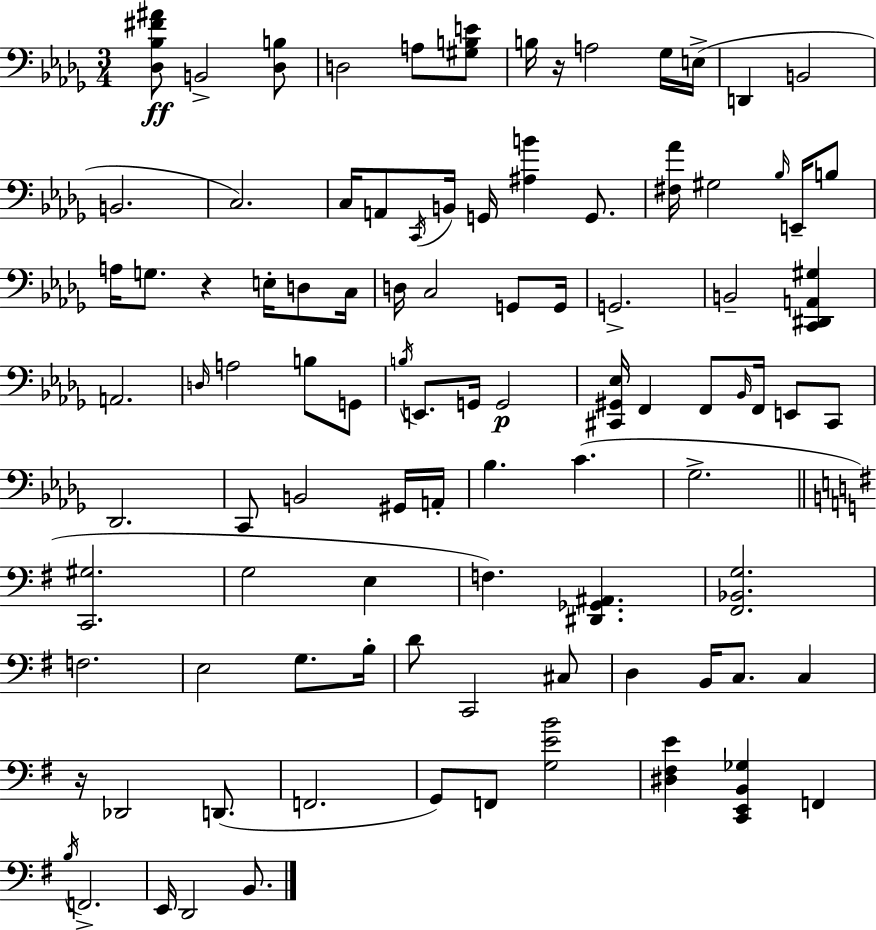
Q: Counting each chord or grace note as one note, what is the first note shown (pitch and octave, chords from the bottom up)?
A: [Db3,Bb3,F#4,A#4]